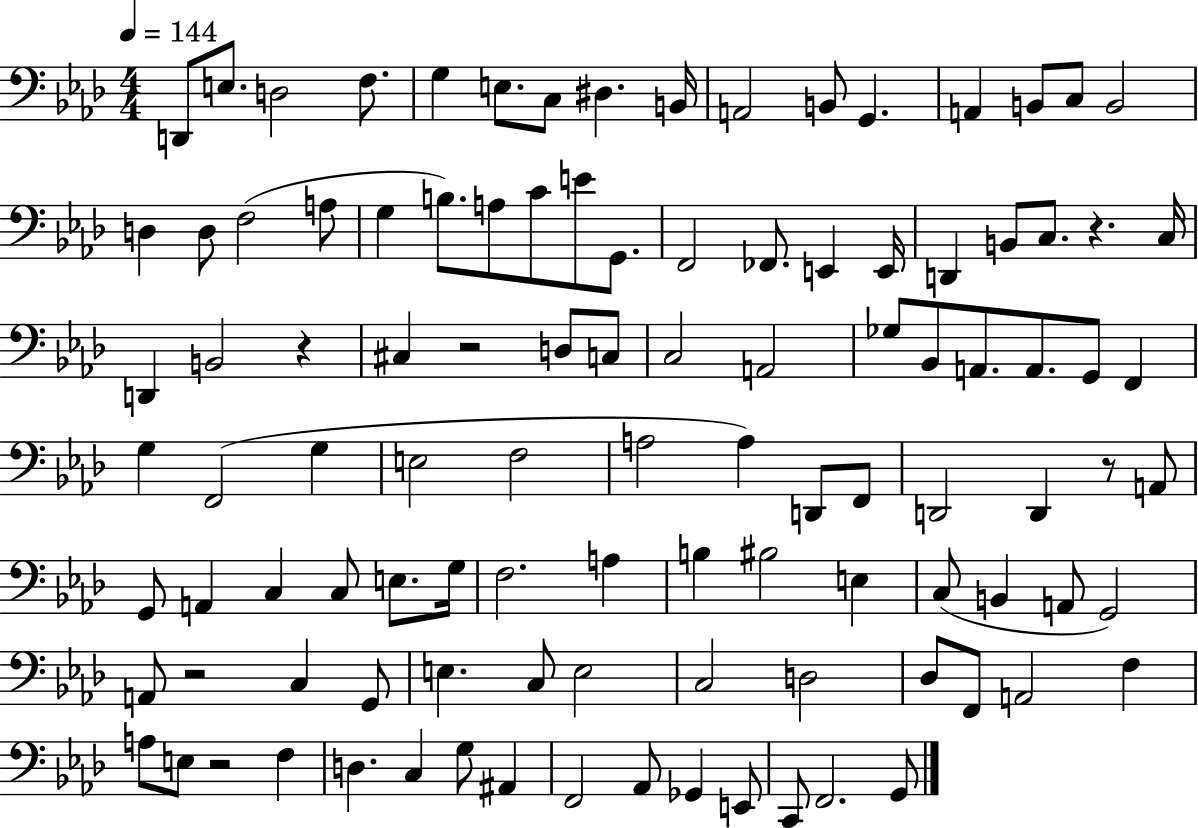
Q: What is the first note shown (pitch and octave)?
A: D2